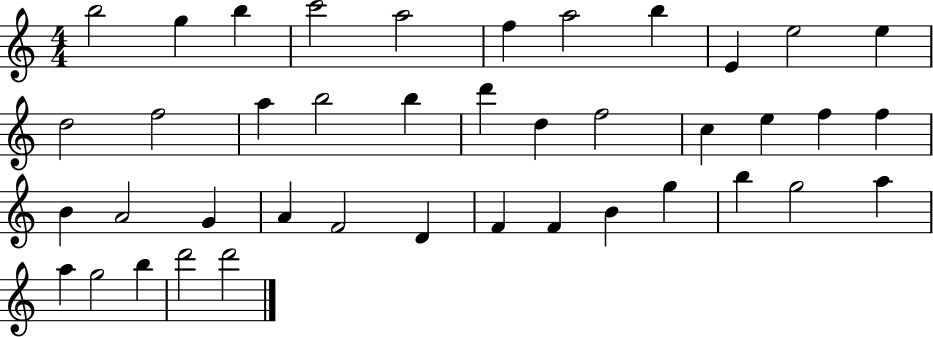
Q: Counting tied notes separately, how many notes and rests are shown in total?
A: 41